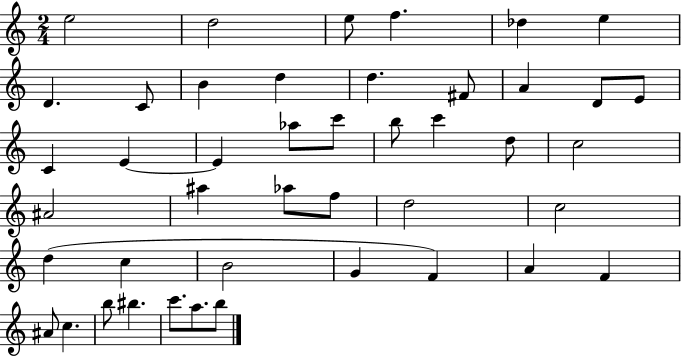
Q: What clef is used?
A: treble